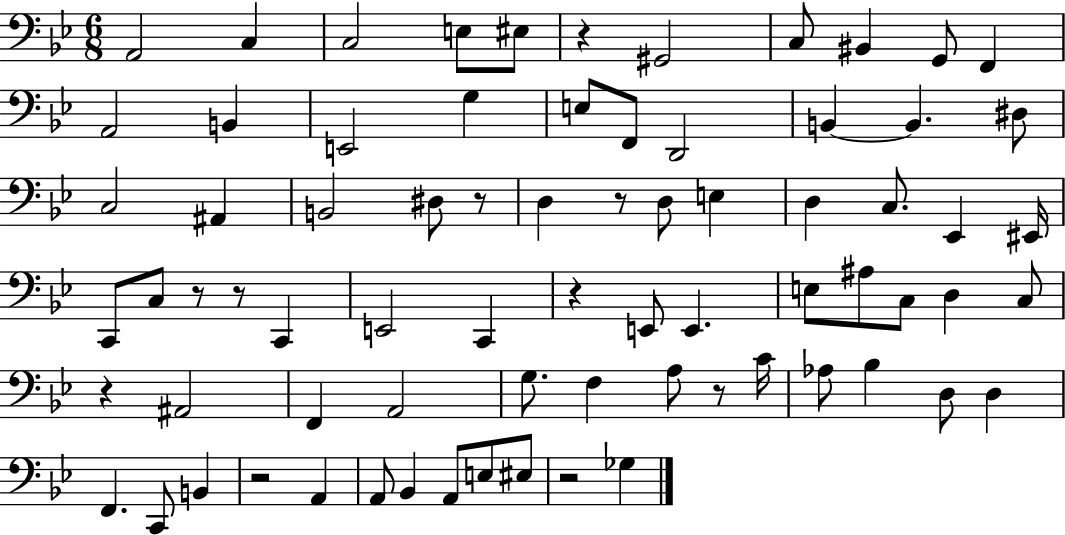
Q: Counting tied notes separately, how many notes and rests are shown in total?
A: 74